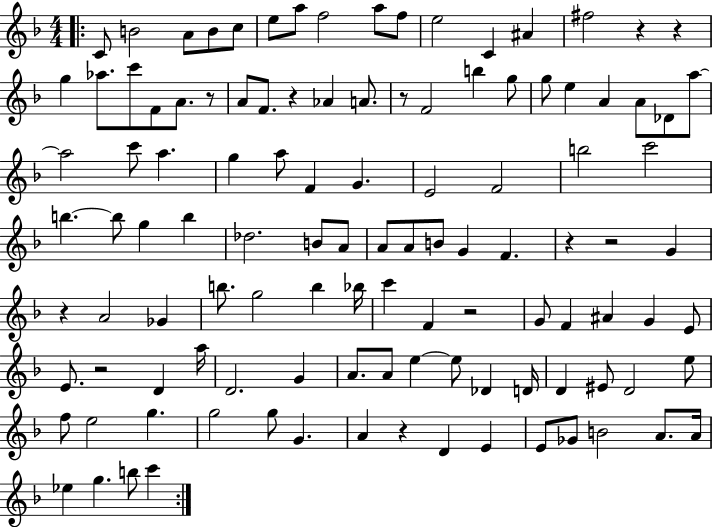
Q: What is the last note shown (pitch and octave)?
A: C6